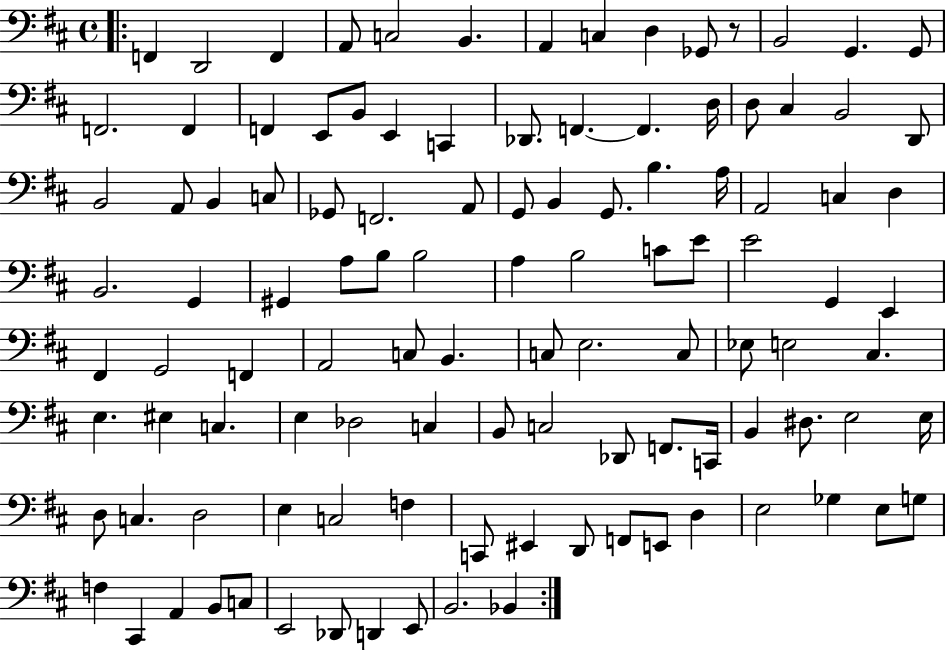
F2/q D2/h F2/q A2/e C3/h B2/q. A2/q C3/q D3/q Gb2/e R/e B2/h G2/q. G2/e F2/h. F2/q F2/q E2/e B2/e E2/q C2/q Db2/e. F2/q. F2/q. D3/s D3/e C#3/q B2/h D2/e B2/h A2/e B2/q C3/e Gb2/e F2/h. A2/e G2/e B2/q G2/e. B3/q. A3/s A2/h C3/q D3/q B2/h. G2/q G#2/q A3/e B3/e B3/h A3/q B3/h C4/e E4/e E4/h G2/q E2/q F#2/q G2/h F2/q A2/h C3/e B2/q. C3/e E3/h. C3/e Eb3/e E3/h C#3/q. E3/q. E#3/q C3/q. E3/q Db3/h C3/q B2/e C3/h Db2/e F2/e. C2/s B2/q D#3/e. E3/h E3/s D3/e C3/q. D3/h E3/q C3/h F3/q C2/e E#2/q D2/e F2/e E2/e D3/q E3/h Gb3/q E3/e G3/e F3/q C#2/q A2/q B2/e C3/e E2/h Db2/e D2/q E2/e B2/h. Bb2/q